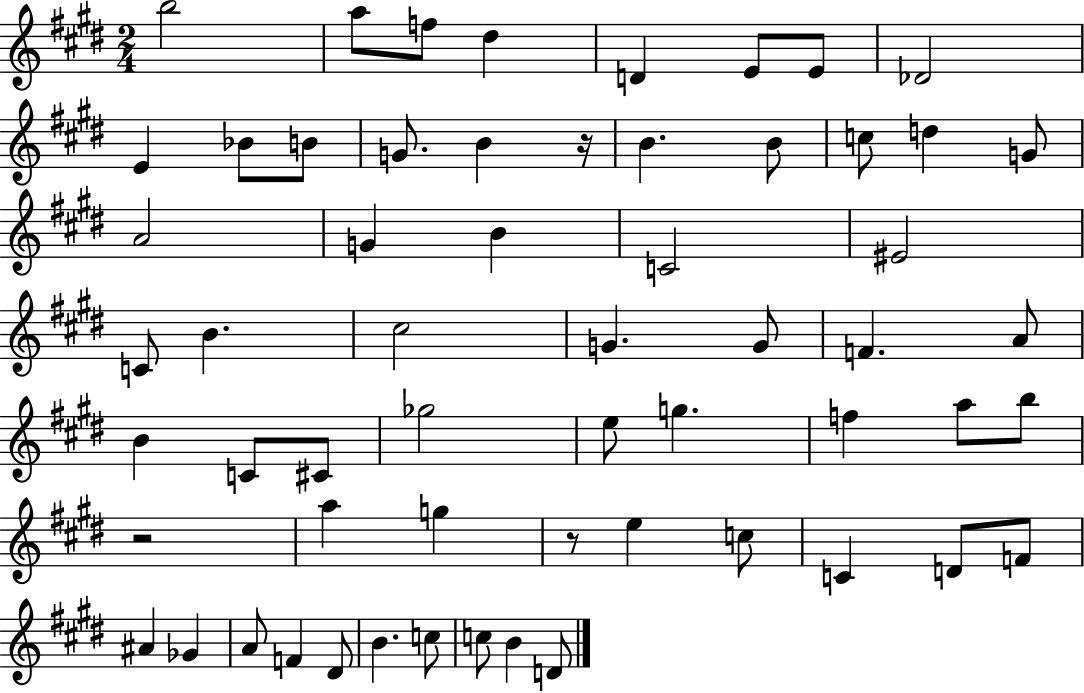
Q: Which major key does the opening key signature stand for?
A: E major